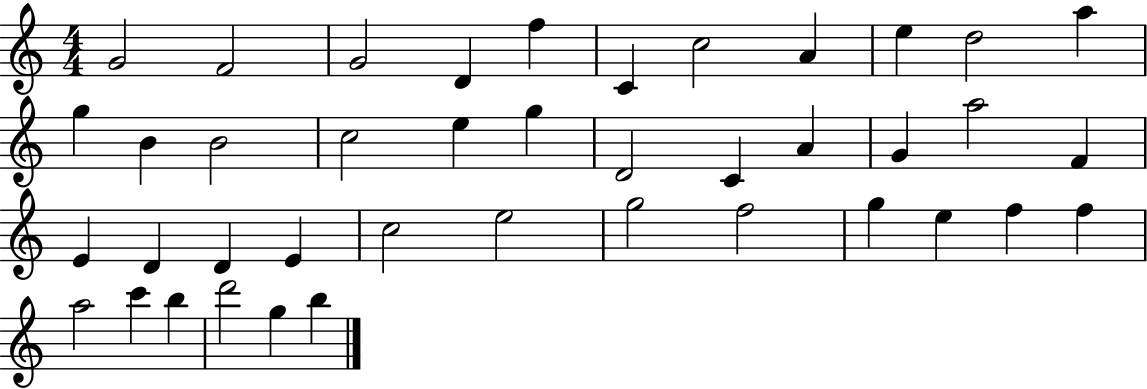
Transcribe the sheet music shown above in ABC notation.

X:1
T:
M:4/4
L:1/8
K:C
G4 F4 | G4 D2 f2 | C2 c4 A2 | e2 d4 a2 |
g2 B2 B4 | c4 e2 g2 | D4 C2 A2 | G2 a4 F2 |
E2 D2 D2 E2 | c4 e4 | g4 f4 | g2 e2 f2 f2 |
a4 c'2 b2 | d'4 g2 b2 |]